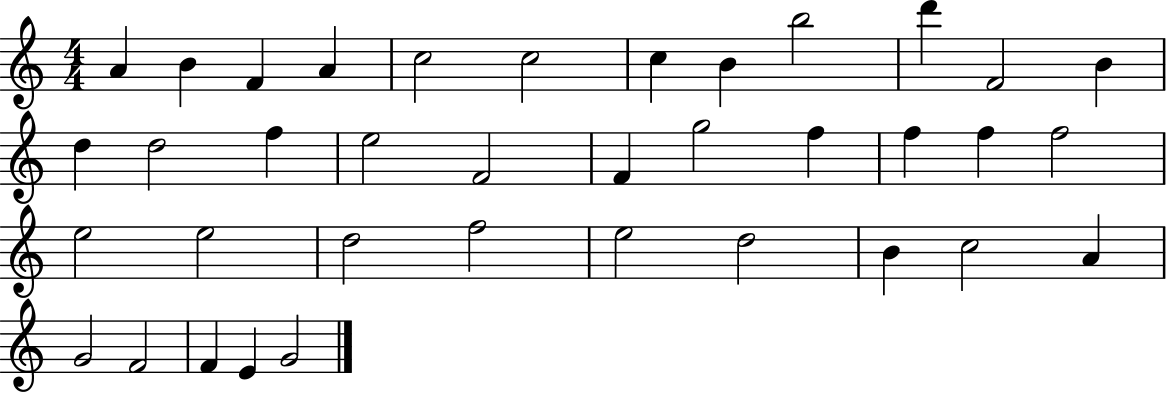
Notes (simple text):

A4/q B4/q F4/q A4/q C5/h C5/h C5/q B4/q B5/h D6/q F4/h B4/q D5/q D5/h F5/q E5/h F4/h F4/q G5/h F5/q F5/q F5/q F5/h E5/h E5/h D5/h F5/h E5/h D5/h B4/q C5/h A4/q G4/h F4/h F4/q E4/q G4/h